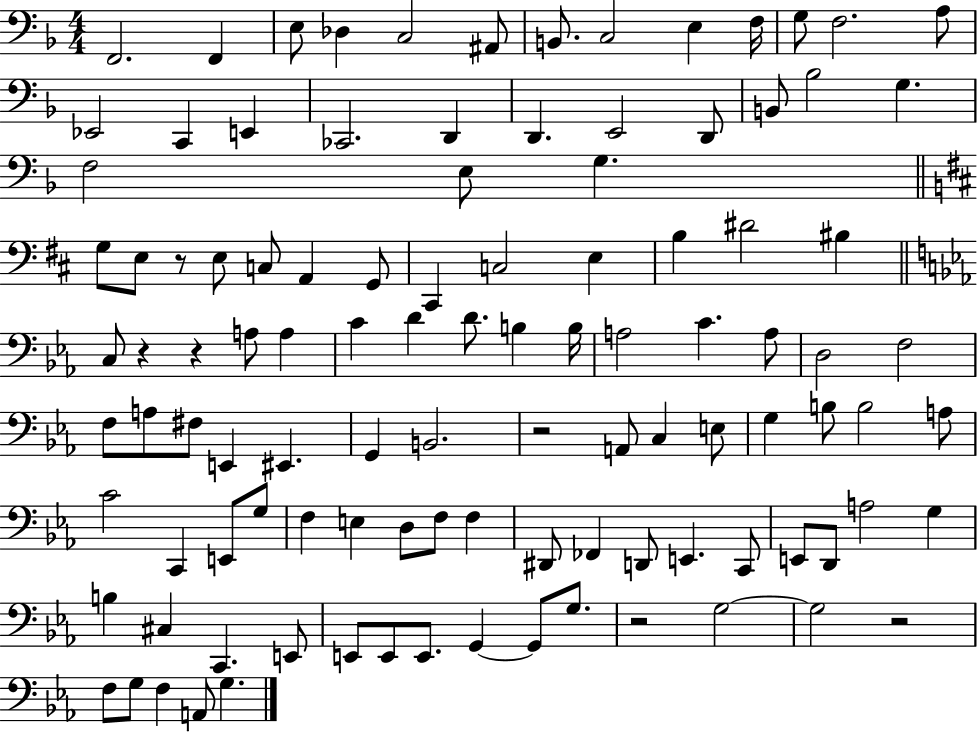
{
  \clef bass
  \numericTimeSignature
  \time 4/4
  \key f \major
  f,2. f,4 | e8 des4 c2 ais,8 | b,8. c2 e4 f16 | g8 f2. a8 | \break ees,2 c,4 e,4 | ces,2. d,4 | d,4. e,2 d,8 | b,8 bes2 g4. | \break f2 e8 g4. | \bar "||" \break \key d \major g8 e8 r8 e8 c8 a,4 g,8 | cis,4 c2 e4 | b4 dis'2 bis4 | \bar "||" \break \key ees \major c8 r4 r4 a8 a4 | c'4 d'4 d'8. b4 b16 | a2 c'4. a8 | d2 f2 | \break f8 a8 fis8 e,4 eis,4. | g,4 b,2. | r2 a,8 c4 e8 | g4 b8 b2 a8 | \break c'2 c,4 e,8 g8 | f4 e4 d8 f8 f4 | dis,8 fes,4 d,8 e,4. c,8 | e,8 d,8 a2 g4 | \break b4 cis4 c,4. e,8 | e,8 e,8 e,8. g,4~ g,8 g8. | r2 g2~ | g2 r2 | \break f8 g8 f4 a,8 g4. | \bar "|."
}